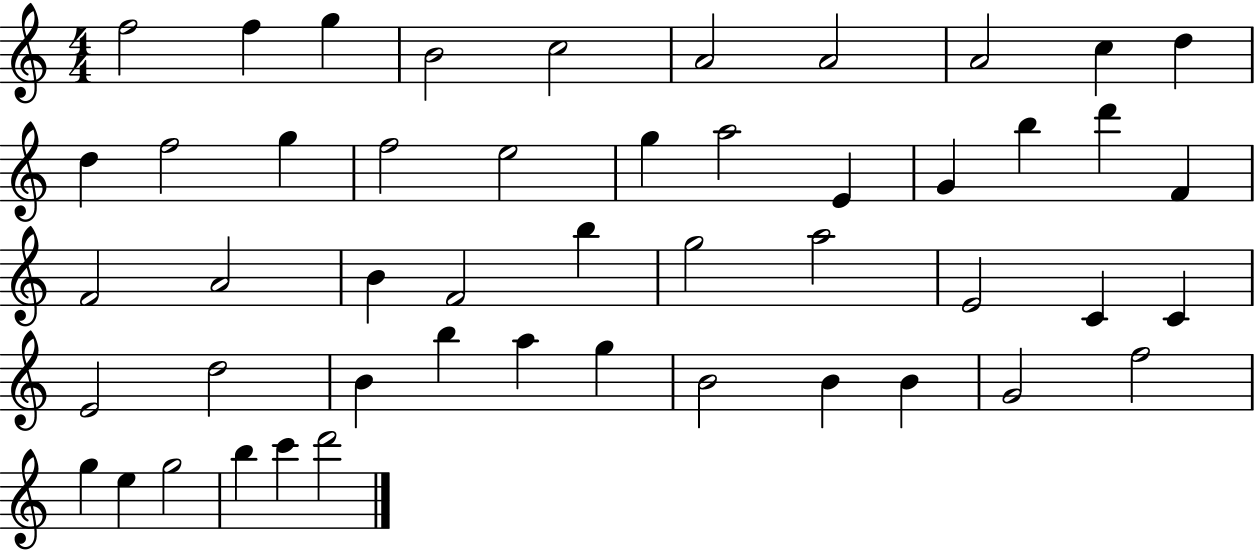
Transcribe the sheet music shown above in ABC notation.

X:1
T:
M:4/4
L:1/8
K:C
f4 f2 g2 | B4 c4 | A4 A4 | A4 c2 d2 |
d2 f4 g2 | f4 e4 | g2 a4 E2 | G2 b2 d'2 F2 |
F4 A4 | B2 F4 b2 | g4 a4 | E4 C2 C2 |
E4 d4 | B2 b2 a2 g2 | B4 B2 B2 | G4 f4 |
g2 e2 g4 | b2 c'2 d'4 |]